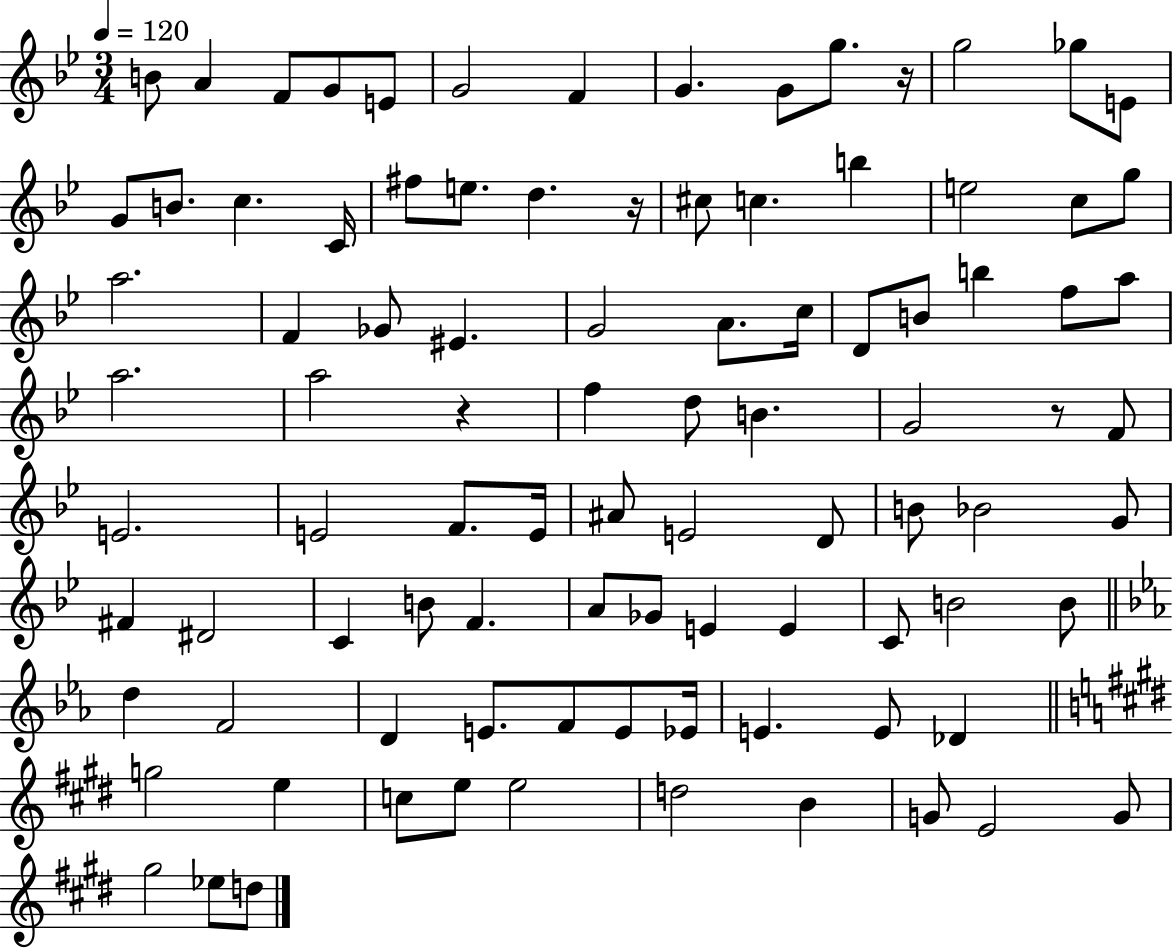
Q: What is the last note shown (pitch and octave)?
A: D5